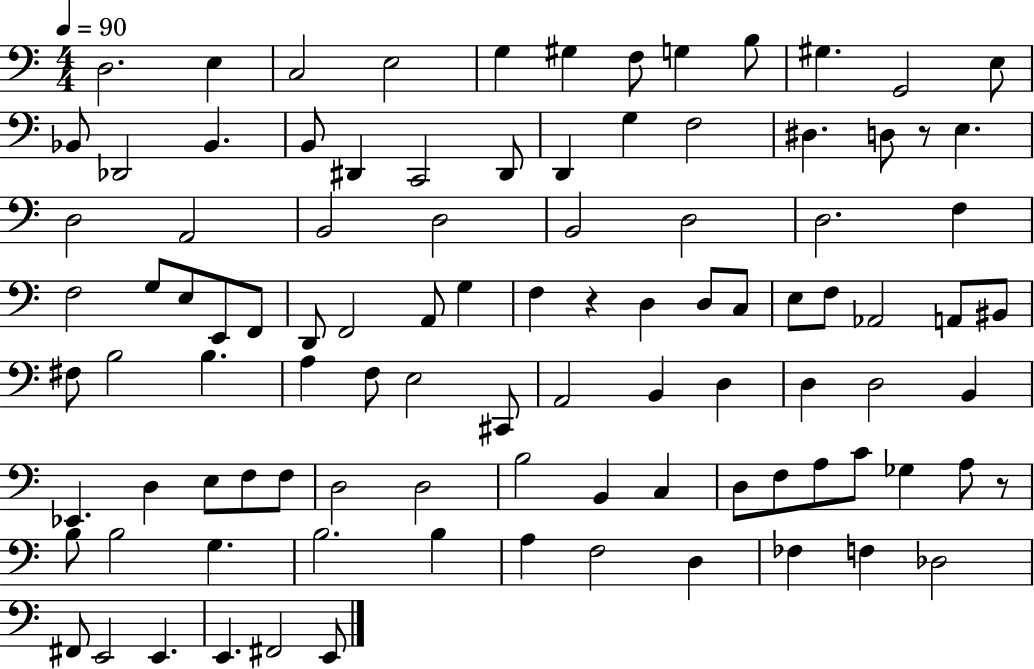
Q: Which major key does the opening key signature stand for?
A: C major